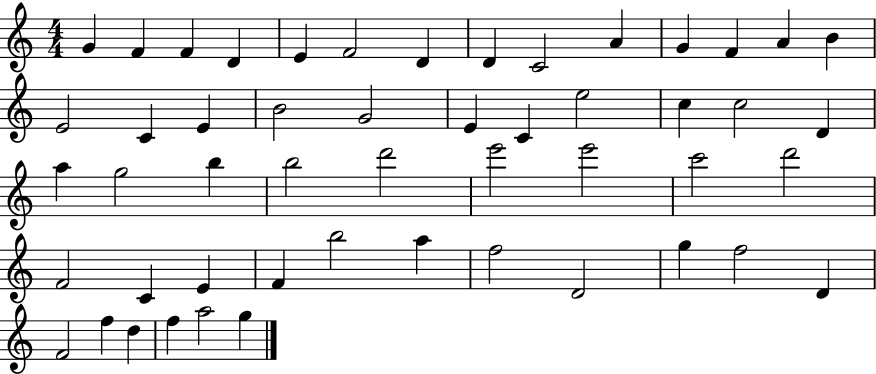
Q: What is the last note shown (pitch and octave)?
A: G5